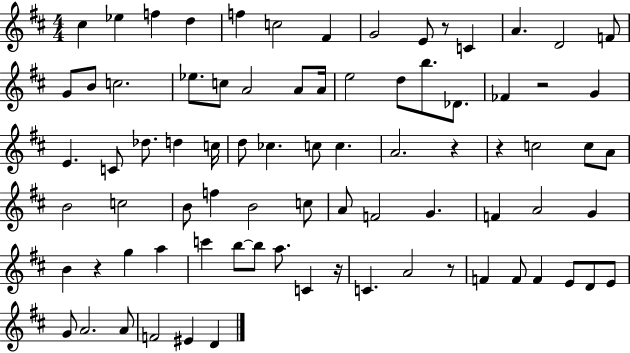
C#5/q Eb5/q F5/q D5/q F5/q C5/h F#4/q G4/h E4/e R/e C4/q A4/q. D4/h F4/e G4/e B4/e C5/h. Eb5/e. C5/e A4/h A4/e A4/s E5/h D5/e B5/e. Db4/e. Fb4/q R/h G4/q E4/q. C4/e Db5/e. D5/q C5/s D5/e Cb5/q. C5/e C5/q. A4/h. R/q R/q C5/h C5/e A4/e B4/h C5/h B4/e F5/q B4/h C5/e A4/e F4/h G4/q. F4/q A4/h G4/q B4/q R/q G5/q A5/q C6/q B5/e B5/e A5/e. C4/q R/s C4/q. A4/h R/e F4/q F4/e F4/q E4/e D4/e E4/e G4/e A4/h. A4/e F4/h E#4/q D4/q